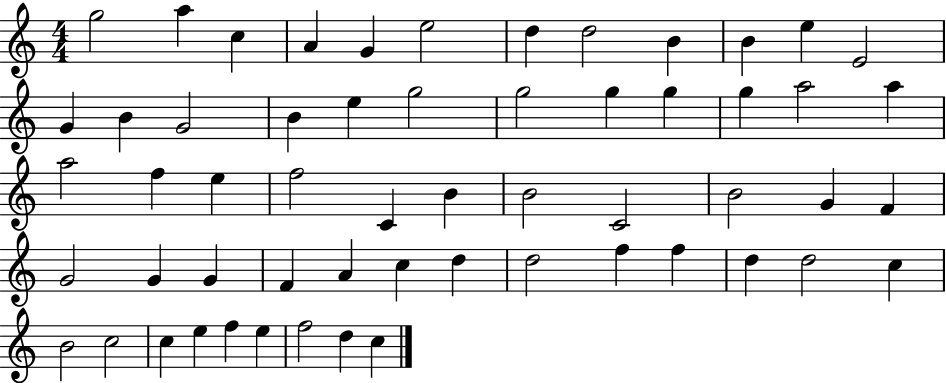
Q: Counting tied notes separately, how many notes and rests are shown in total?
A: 57